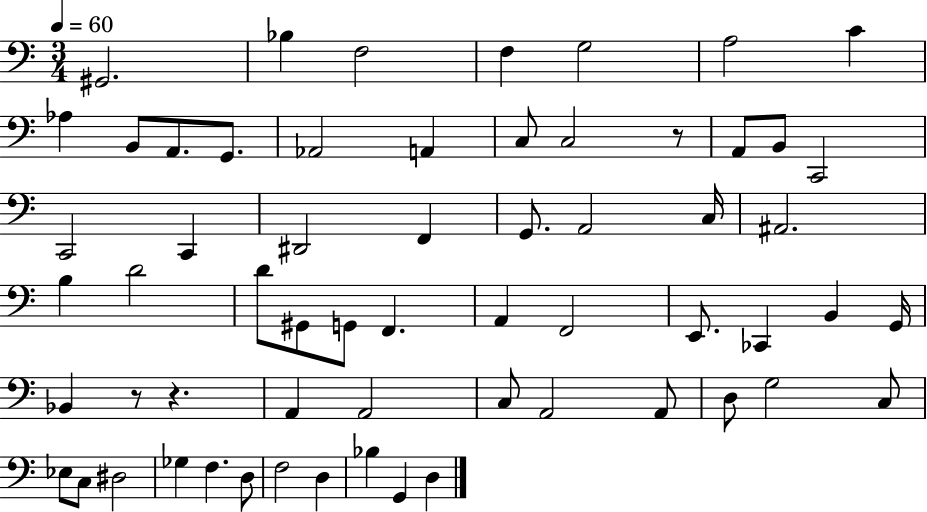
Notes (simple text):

G#2/h. Bb3/q F3/h F3/q G3/h A3/h C4/q Ab3/q B2/e A2/e. G2/e. Ab2/h A2/q C3/e C3/h R/e A2/e B2/e C2/h C2/h C2/q D#2/h F2/q G2/e. A2/h C3/s A#2/h. B3/q D4/h D4/e G#2/e G2/e F2/q. A2/q F2/h E2/e. Cb2/q B2/q G2/s Bb2/q R/e R/q. A2/q A2/h C3/e A2/h A2/e D3/e G3/h C3/e Eb3/e C3/e D#3/h Gb3/q F3/q. D3/e F3/h D3/q Bb3/q G2/q D3/q